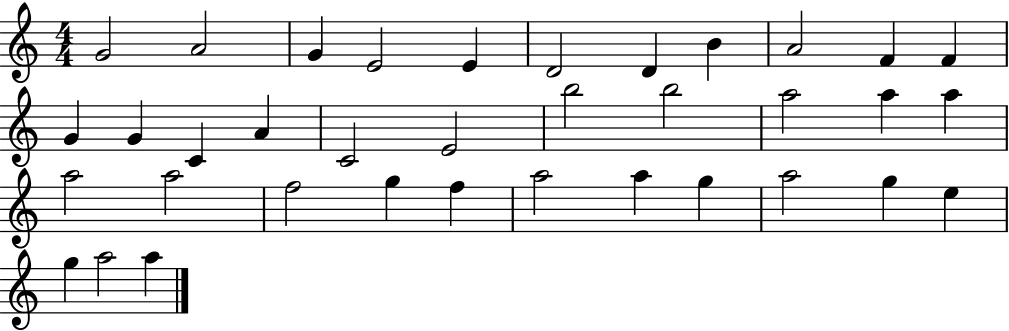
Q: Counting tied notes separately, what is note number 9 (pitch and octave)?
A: A4